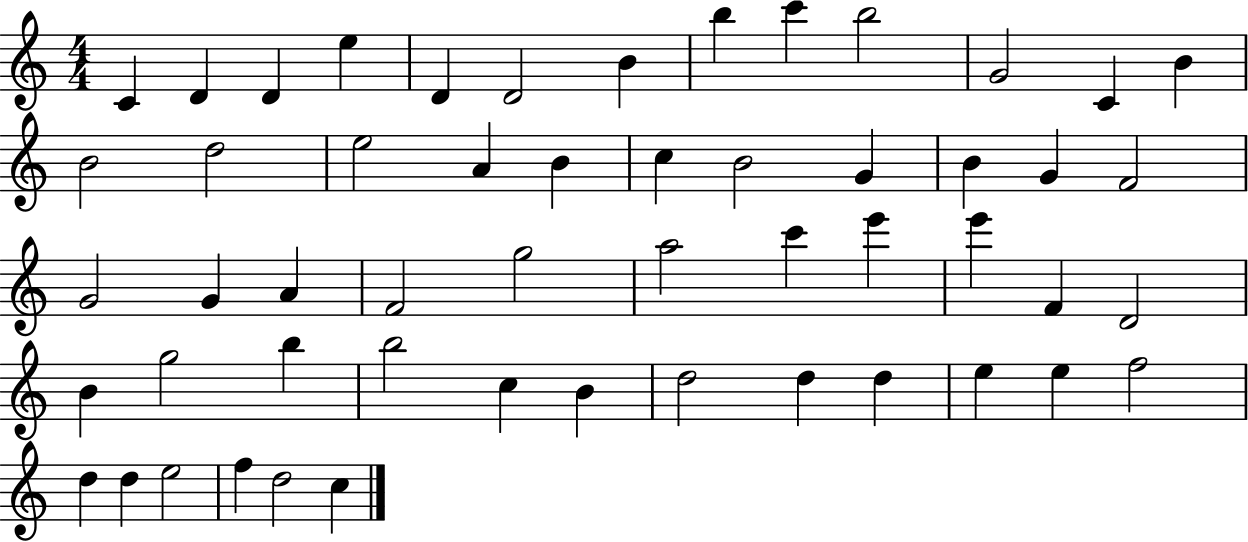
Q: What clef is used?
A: treble